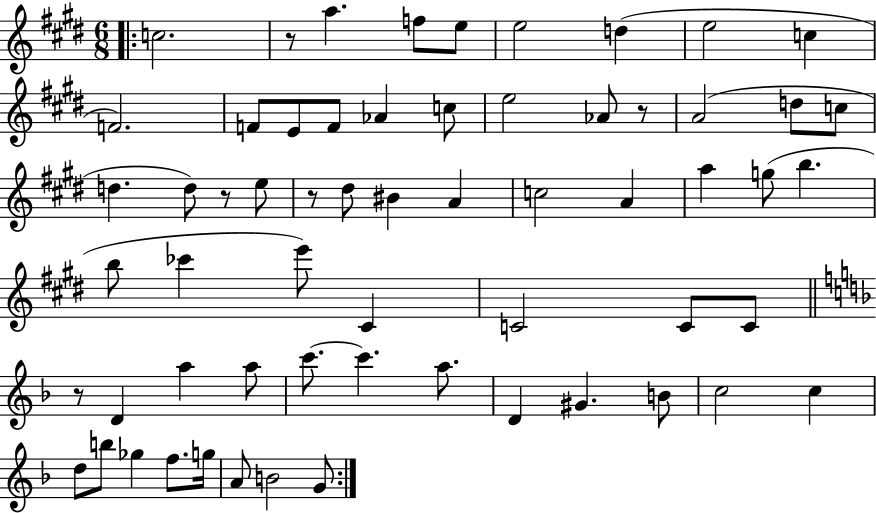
X:1
T:
M:6/8
L:1/8
K:E
|: =c6 | z a3 =f e | e4 (=d2 | e4 =c2 |
=F6) | =F E =F _A2 =c | e4 _A z | (A4 =d =c |
=d3 =d) z e | z d ^B2 A2 | =c4 A2 | a2 (=g b3 |
b _c'2 e') ^C2 | =C4 =C =C ||
K:F
z D2 a2 a | c'3/2- c'3 a3/2 | D2 ^G3 =B | c4 c2 |
d =b _g2 f3/2 =g/2 | A =B4 G :|